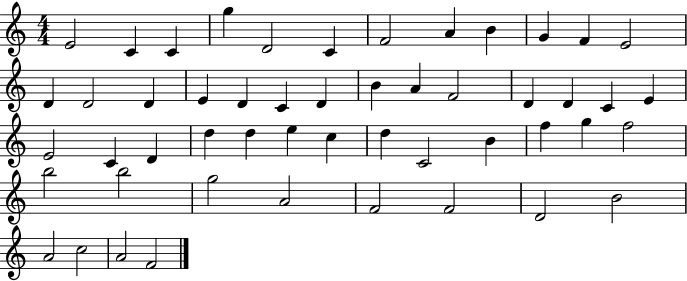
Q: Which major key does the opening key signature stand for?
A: C major